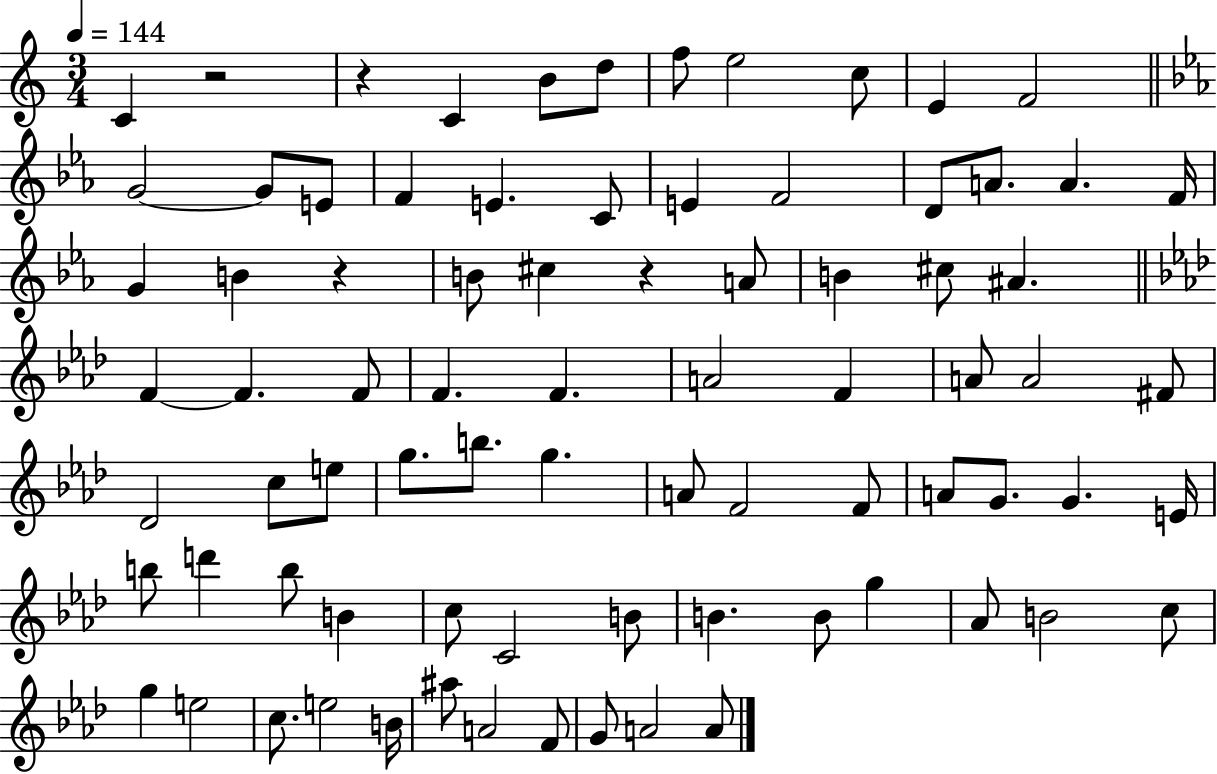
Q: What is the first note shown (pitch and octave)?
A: C4